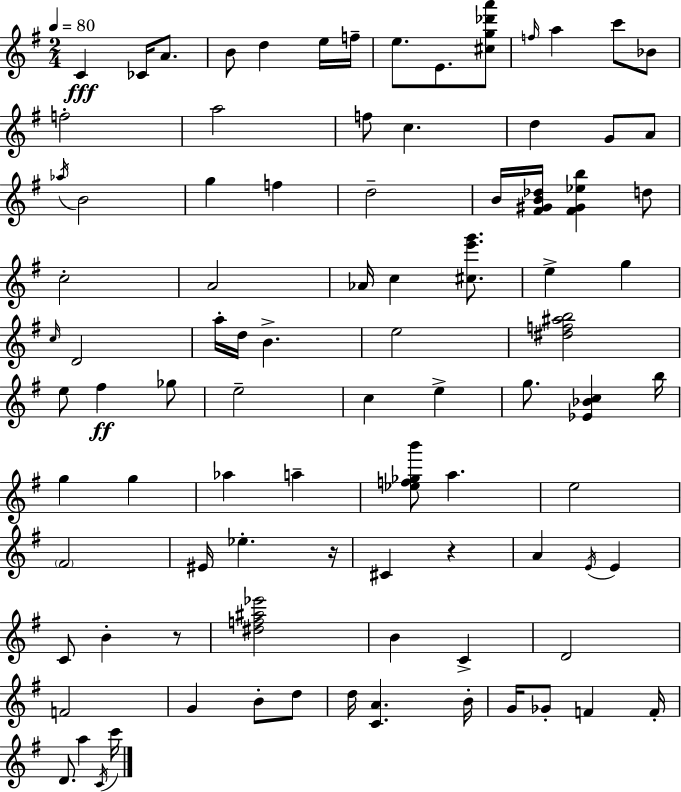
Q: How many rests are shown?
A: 3